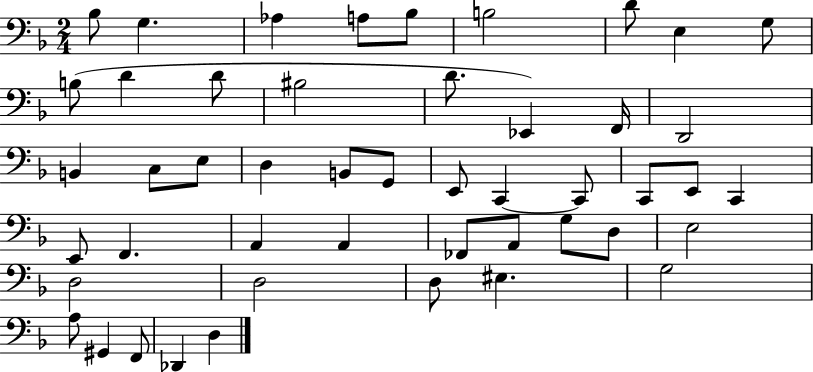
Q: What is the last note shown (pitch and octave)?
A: D3